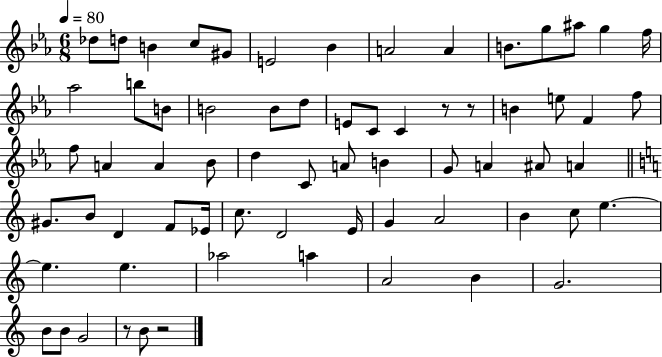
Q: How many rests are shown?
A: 4